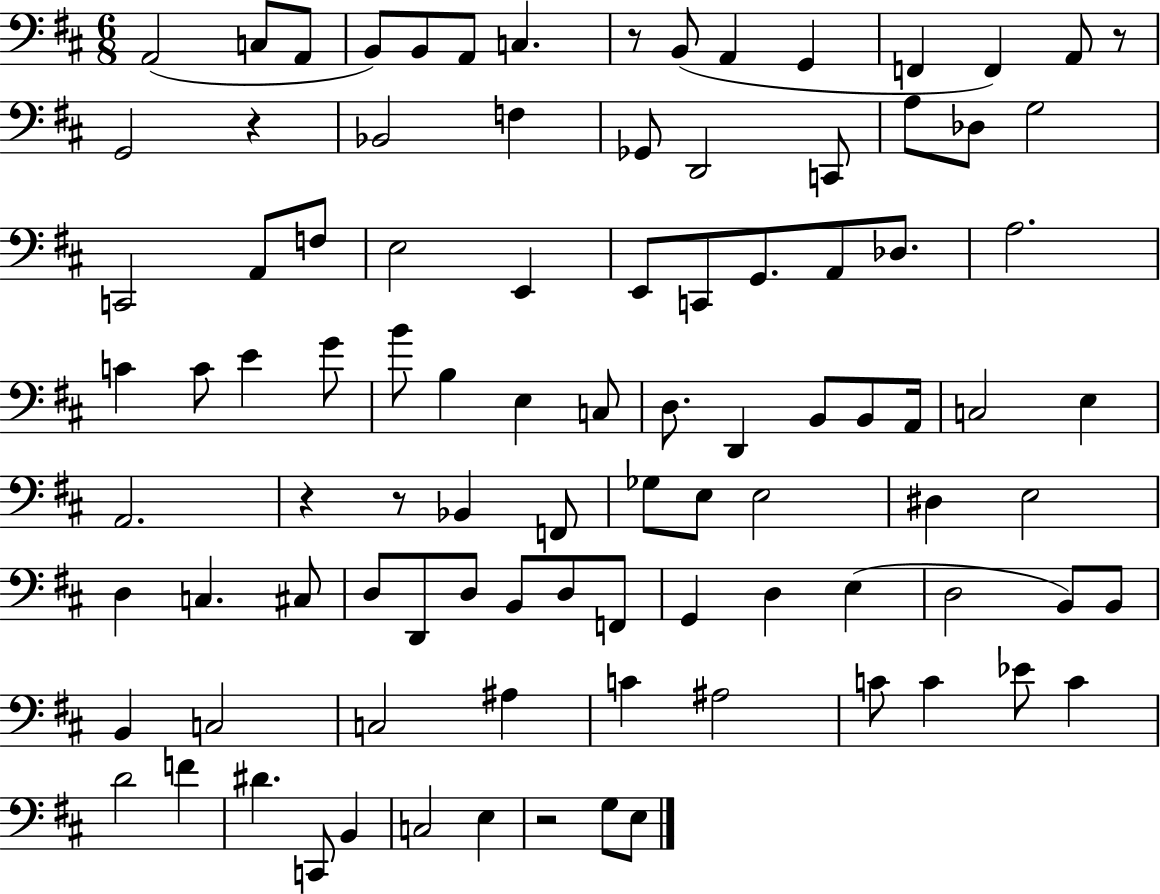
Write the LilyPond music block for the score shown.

{
  \clef bass
  \numericTimeSignature
  \time 6/8
  \key d \major
  a,2( c8 a,8 | b,8) b,8 a,8 c4. | r8 b,8( a,4 g,4 | f,4 f,4) a,8 r8 | \break g,2 r4 | bes,2 f4 | ges,8 d,2 c,8 | a8 des8 g2 | \break c,2 a,8 f8 | e2 e,4 | e,8 c,8 g,8. a,8 des8. | a2. | \break c'4 c'8 e'4 g'8 | b'8 b4 e4 c8 | d8. d,4 b,8 b,8 a,16 | c2 e4 | \break a,2. | r4 r8 bes,4 f,8 | ges8 e8 e2 | dis4 e2 | \break d4 c4. cis8 | d8 d,8 d8 b,8 d8 f,8 | g,4 d4 e4( | d2 b,8) b,8 | \break b,4 c2 | c2 ais4 | c'4 ais2 | c'8 c'4 ees'8 c'4 | \break d'2 f'4 | dis'4. c,8 b,4 | c2 e4 | r2 g8 e8 | \break \bar "|."
}